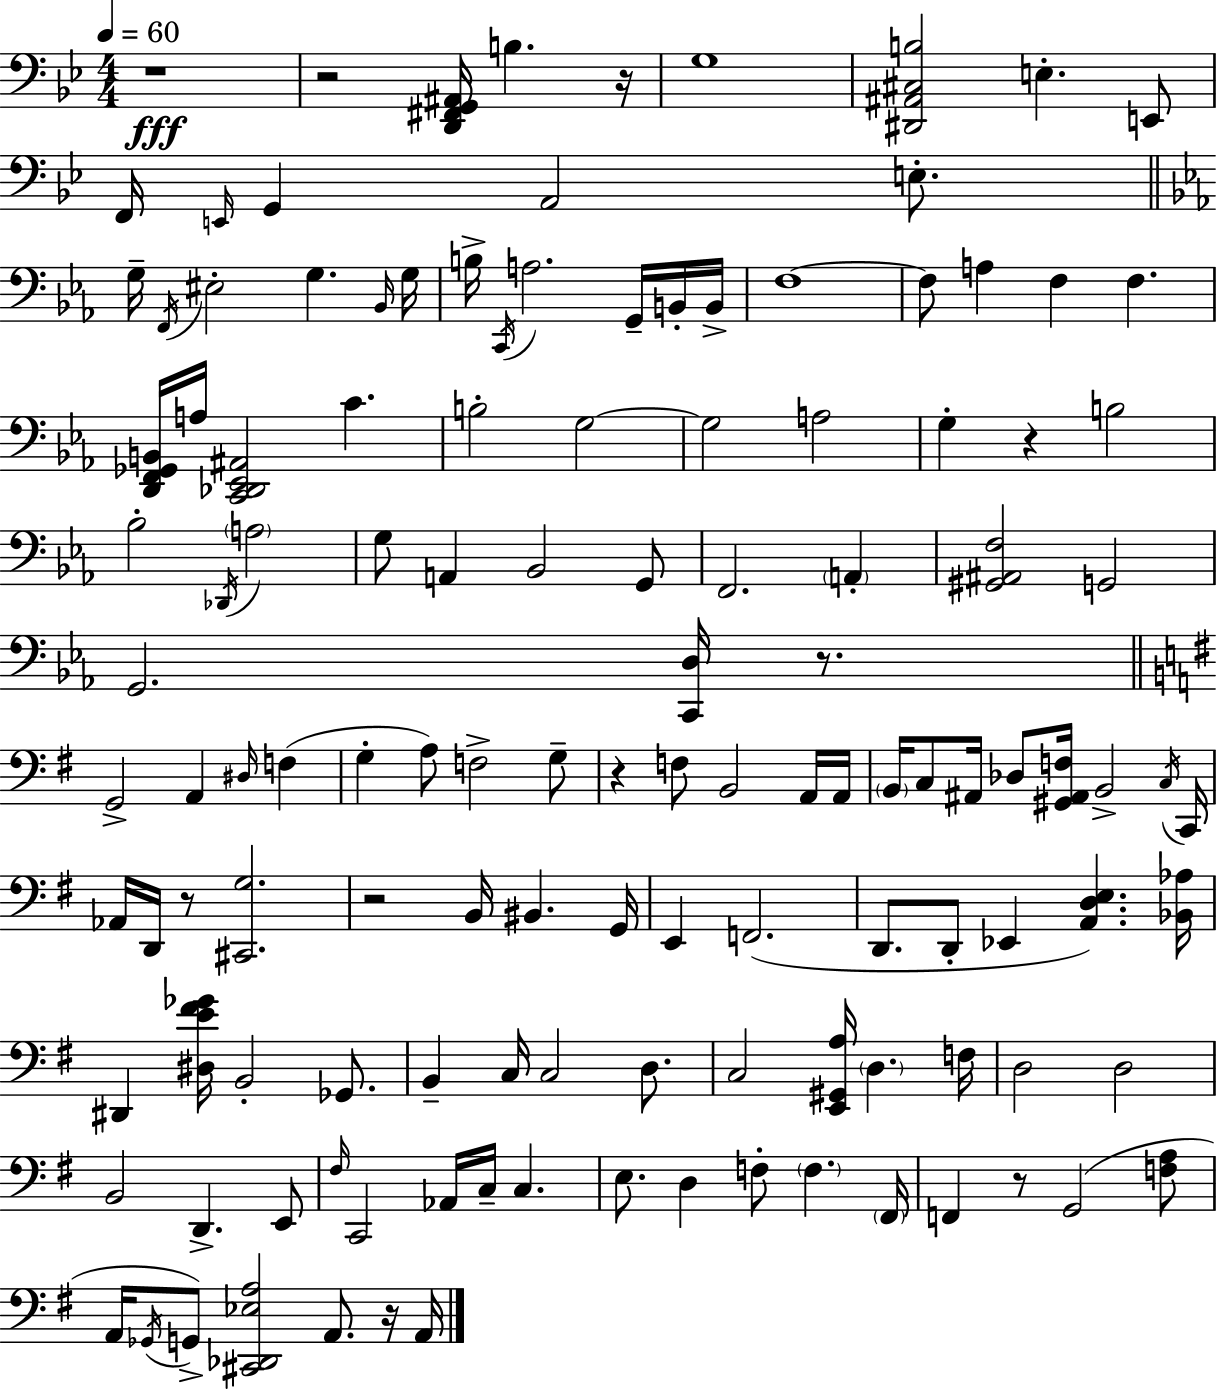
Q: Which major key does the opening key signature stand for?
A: Bb major